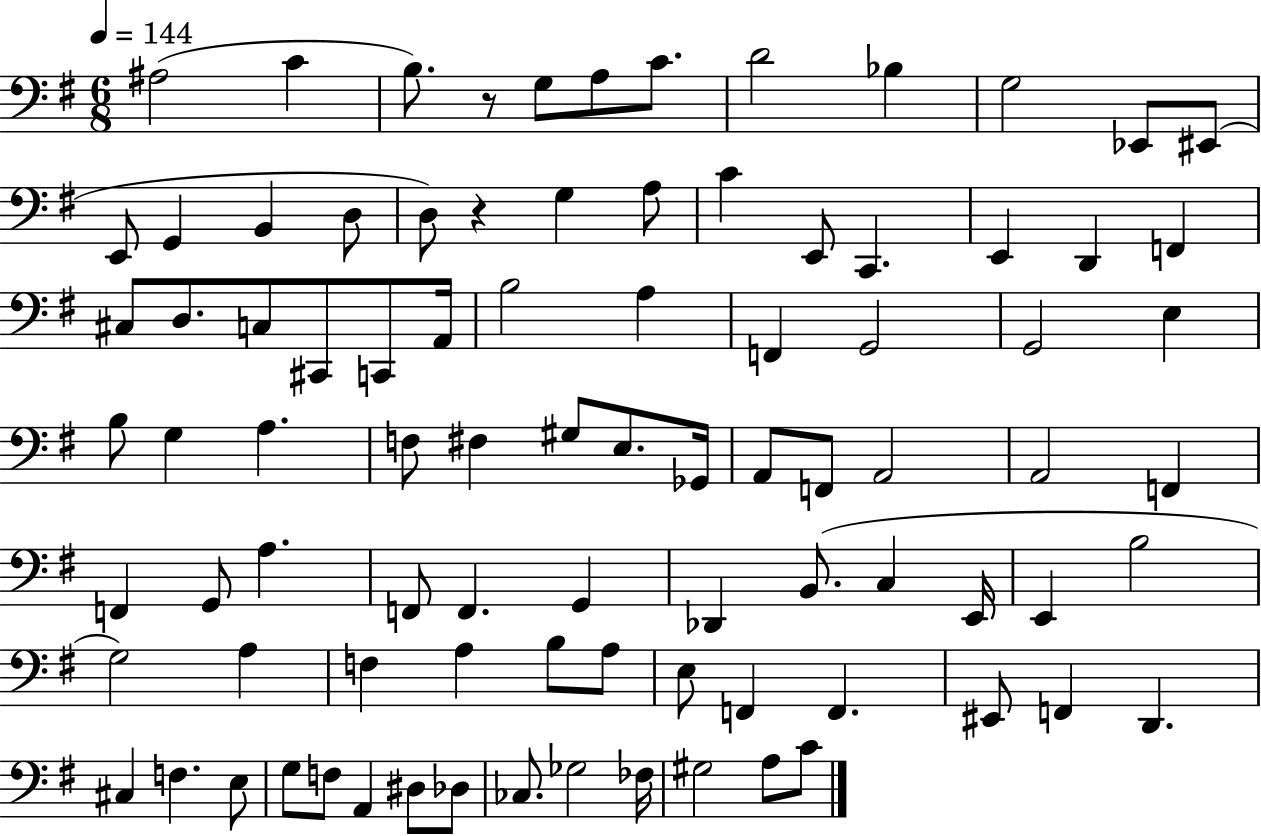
{
  \clef bass
  \numericTimeSignature
  \time 6/8
  \key g \major
  \tempo 4 = 144
  ais2( c'4 | b8.) r8 g8 a8 c'8. | d'2 bes4 | g2 ees,8 eis,8( | \break e,8 g,4 b,4 d8 | d8) r4 g4 a8 | c'4 e,8 c,4. | e,4 d,4 f,4 | \break cis8 d8. c8 cis,8 c,8 a,16 | b2 a4 | f,4 g,2 | g,2 e4 | \break b8 g4 a4. | f8 fis4 gis8 e8. ges,16 | a,8 f,8 a,2 | a,2 f,4 | \break f,4 g,8 a4. | f,8 f,4. g,4 | des,4 b,8.( c4 e,16 | e,4 b2 | \break g2) a4 | f4 a4 b8 a8 | e8 f,4 f,4. | eis,8 f,4 d,4. | \break cis4 f4. e8 | g8 f8 a,4 dis8 des8 | ces8. ges2 fes16 | gis2 a8 c'8 | \break \bar "|."
}